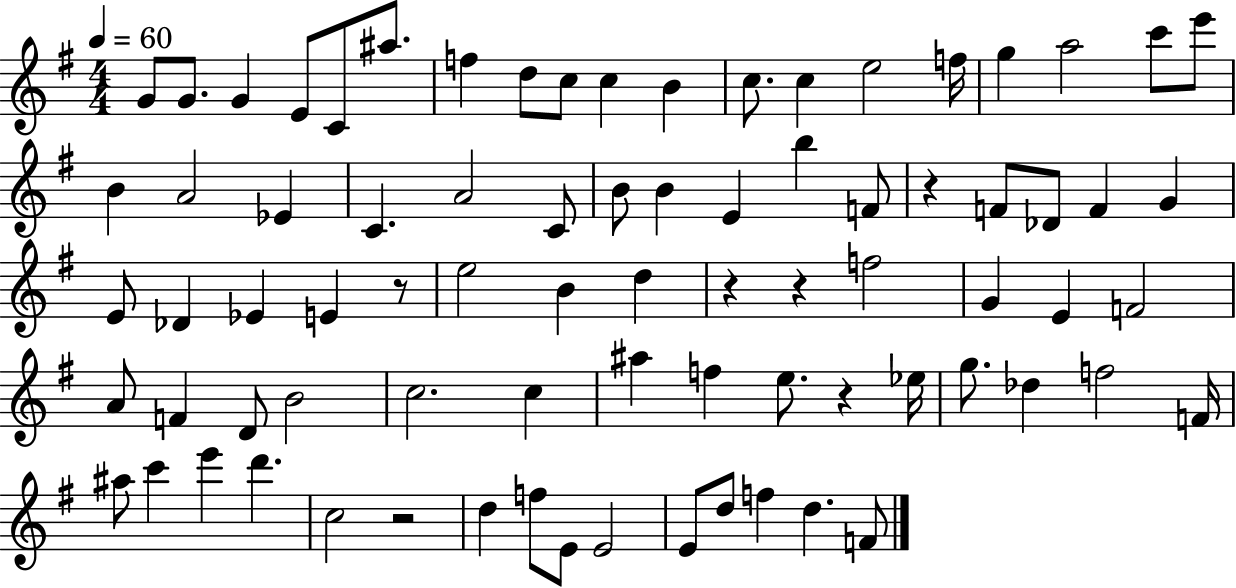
{
  \clef treble
  \numericTimeSignature
  \time 4/4
  \key g \major
  \tempo 4 = 60
  g'8 g'8. g'4 e'8 c'8 ais''8. | f''4 d''8 c''8 c''4 b'4 | c''8. c''4 e''2 f''16 | g''4 a''2 c'''8 e'''8 | \break b'4 a'2 ees'4 | c'4. a'2 c'8 | b'8 b'4 e'4 b''4 f'8 | r4 f'8 des'8 f'4 g'4 | \break e'8 des'4 ees'4 e'4 r8 | e''2 b'4 d''4 | r4 r4 f''2 | g'4 e'4 f'2 | \break a'8 f'4 d'8 b'2 | c''2. c''4 | ais''4 f''4 e''8. r4 ees''16 | g''8. des''4 f''2 f'16 | \break ais''8 c'''4 e'''4 d'''4. | c''2 r2 | d''4 f''8 e'8 e'2 | e'8 d''8 f''4 d''4. f'8 | \break \bar "|."
}